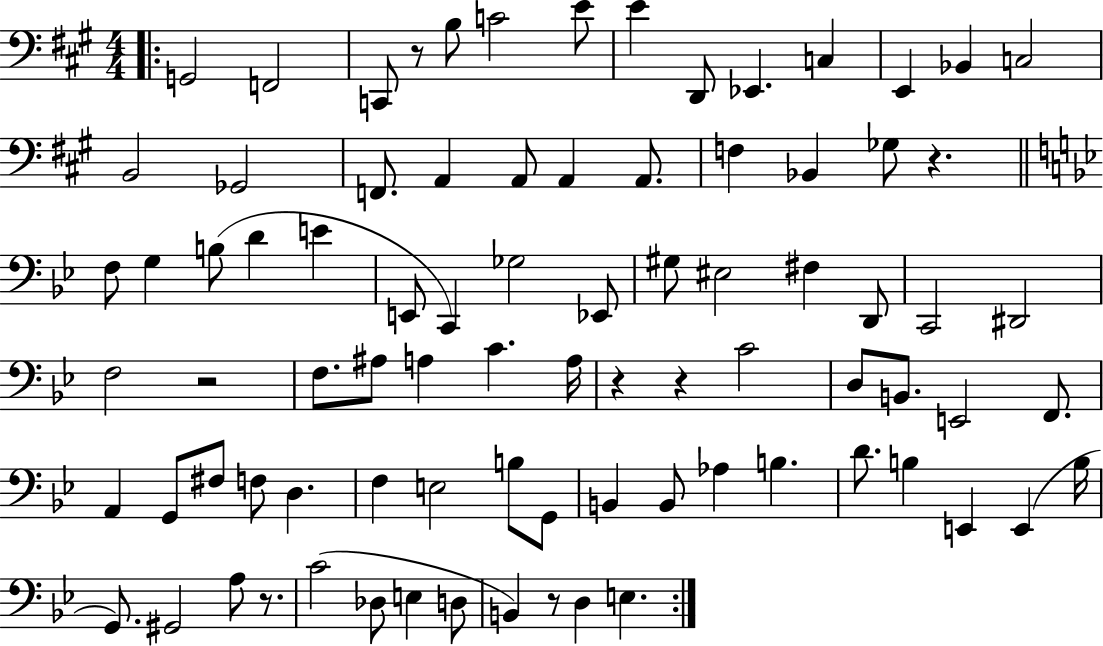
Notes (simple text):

G2/h F2/h C2/e R/e B3/e C4/h E4/e E4/q D2/e Eb2/q. C3/q E2/q Bb2/q C3/h B2/h Gb2/h F2/e. A2/q A2/e A2/q A2/e. F3/q Bb2/q Gb3/e R/q. F3/e G3/q B3/e D4/q E4/q E2/e C2/q Gb3/h Eb2/e G#3/e E#3/h F#3/q D2/e C2/h D#2/h F3/h R/h F3/e. A#3/e A3/q C4/q. A3/s R/q R/q C4/h D3/e B2/e. E2/h F2/e. A2/q G2/e F#3/e F3/e D3/q. F3/q E3/h B3/e G2/e B2/q B2/e Ab3/q B3/q. D4/e. B3/q E2/q E2/q B3/s G2/e. G#2/h A3/e R/e. C4/h Db3/e E3/q D3/e B2/q R/e D3/q E3/q.